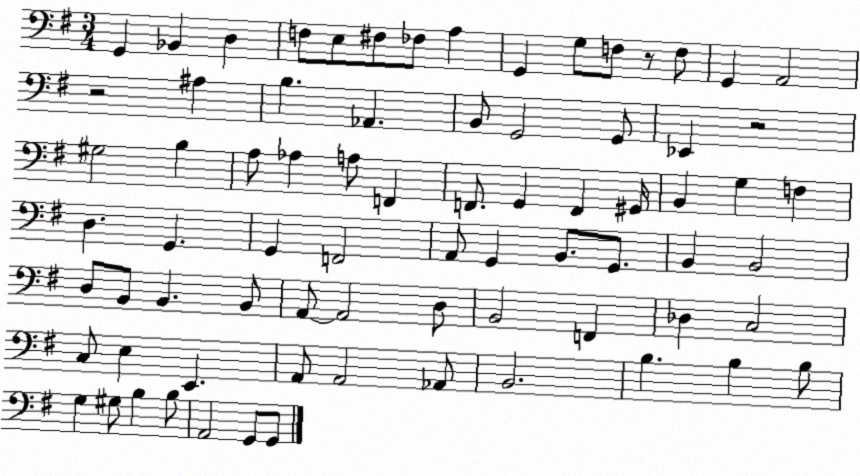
X:1
T:
M:3/4
L:1/8
K:G clef=bass
G,,2 _B,,2 D,2 | =F, E, ^F, _F, A,2 | G,,2 G, =F, z =F, | G,,2 A,,4 |
z4 ^A,2 | B,3 _A,,3 | B,, G,,4 G,, | _E,,2 z4 |
^G,4 B,2 | A, _A,2 =A, =F,,2 | =F,,3/2 G,,2 =F,,2 ^G,,/2 | B,,2 G,2 =F,2 |
D,3 G,,3 | G,,2 =F,,4 | A,, G,,2 B,,3/2 G,,3/2 | B,,2 B,,4 |
D, B,, B,,3 B,, | A,,- A,,4 D, | B,,4 =F,,2 | _D,2 C,4 |
C, E,2 E,,3 | A,, A,,4 _A,, | B,,6 | B,3 B,2 B, |
G,2 ^G, B,2 B, | A,,4 G,, G,, |]